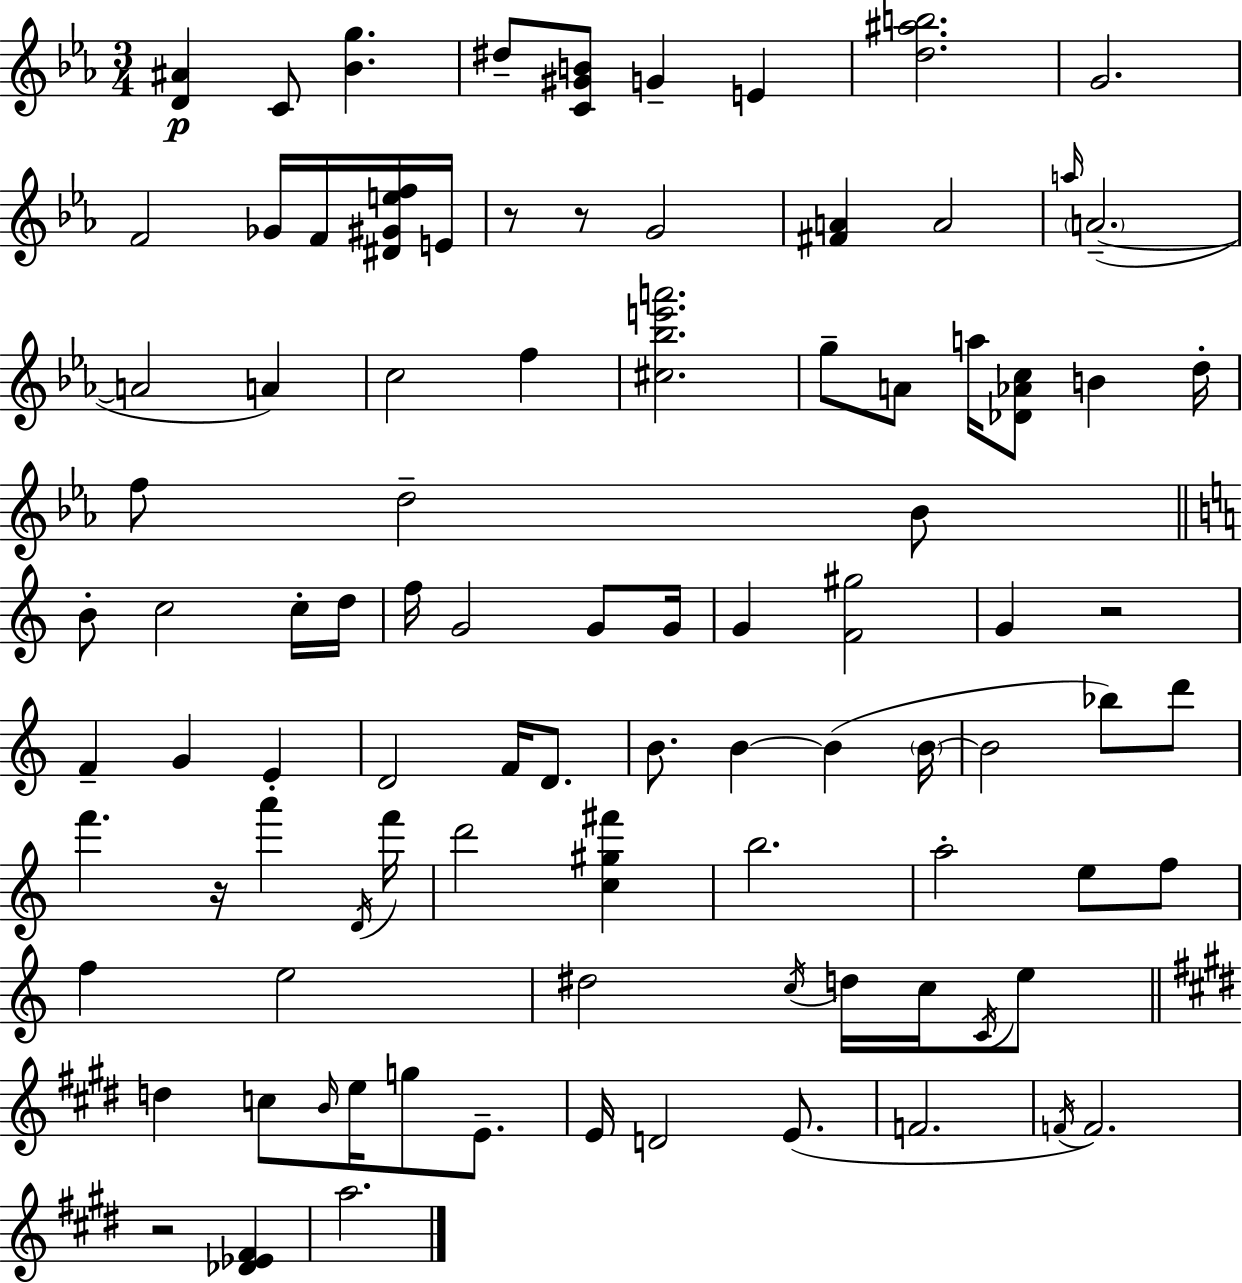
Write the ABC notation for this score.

X:1
T:
M:3/4
L:1/8
K:Eb
!p![D^A]2 C [Bg]3 | !tenuto!^d [C^G=B] !tenuto!=G2 =E2 | [d^a=b]6 | G6 |
F4 _G/2 F/2 [^D^G=ef]/2 =E/2 | z z G4 | [^F=A]2 =A4 | {=a/2} (!tenuto!=A6- |
=A4 =A2) | c4 f2 | [^cb=e'=a']6 | !tenuto!g =A =a/2 [_D_Ac] =B2 .=d/2 |
f !tenuto!d4 B ||
K:Am
.B c4 .c/2 d/2 | f/2 G4 G G/2 | G2 [F^g]4 | G2 z4 |
!tenuto!F2 G2 .E2 | D4 F/2 D3/2 | B3/2 B2- (B2 B/2- | B4 _b) d' |
f'3 z/2 a'2 {/D/2} f'/2 | d'4 [c^g^f']2 | b6 | .a4 e f |
f2 e4 | ^d4 {/c/2} =d/2 c/2 {/C/2} e ||
K:E
=d2 =c {B/2} e/2 =g !tenuto!E3/2 | E/2 =D4 (E3/2 | =F6 | {/=F/2} =F6) |
z4 [_D_EF]2 | a6 |]